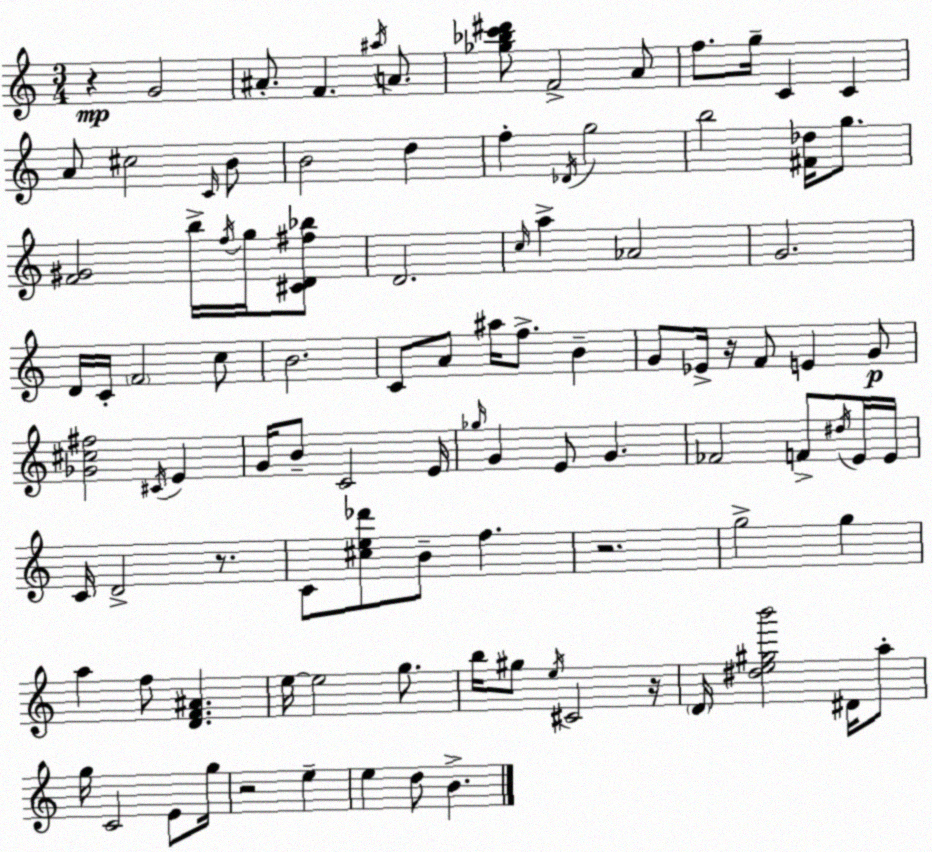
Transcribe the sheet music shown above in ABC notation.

X:1
T:
M:3/4
L:1/8
K:Am
!mp!z2 G4 | .^A3/2 F3 {/^a/2} =A3/2 | [_g_bc'^d'] !accent!F4 A | f3/2 !tenuto!g/2 C2 C2 |
A ^c4 {=C/2} B | B4 d2 | .f2 {/_D/2} g4 | b4 [^F_d]/2 g3/2 |
[F^G]4 !accent!b/2 {/f/2} =g/2 [^CD^f_b] | D6 | {c/2} !accent!a2 _A4 | G6 |
D/2 .C/2 F4 c | B6 | C A ^a/2 !accent!f3/2 !tenuto!B2 | G !accent!_E/2 z/2 F =E2 !p!G |
[_G^c^f]4 {/^C/2} E2 | G/2 !tenuto!B C4 E/2 | {_g/2} =G2 E =G3 | _F4 !accent!=F {/^d/2} E/2 E/2 |
C/2 !accent!D4 z3/2 | C [^ce_d'] !tenuto!B f3 | z6 | !accent!g4 g2 |
a2 f [DF^A]3 | e/2- e4 g3/2 | b/2 ^g {/e/2} ^C4 z/2 | D/2 [^de^gb']4 ^D/2 .a |
g/2 C4 E g/2 | z4 !tenuto!e2 | e2 d !accent!B3 |]